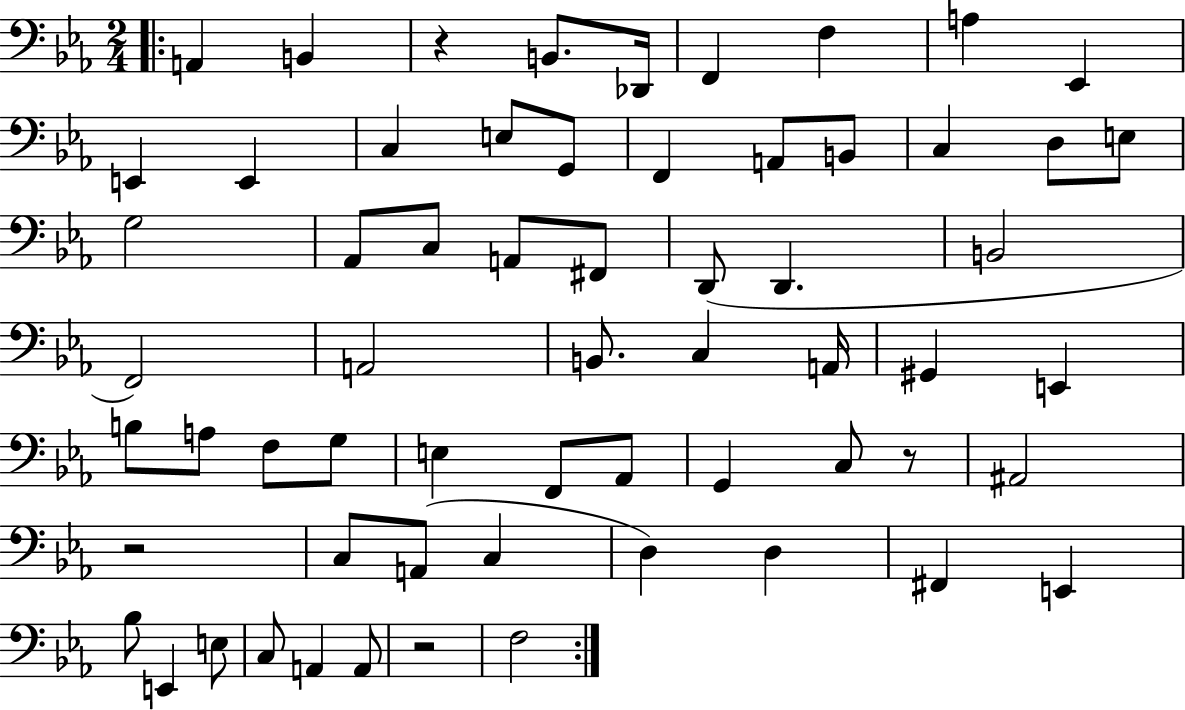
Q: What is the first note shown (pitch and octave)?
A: A2